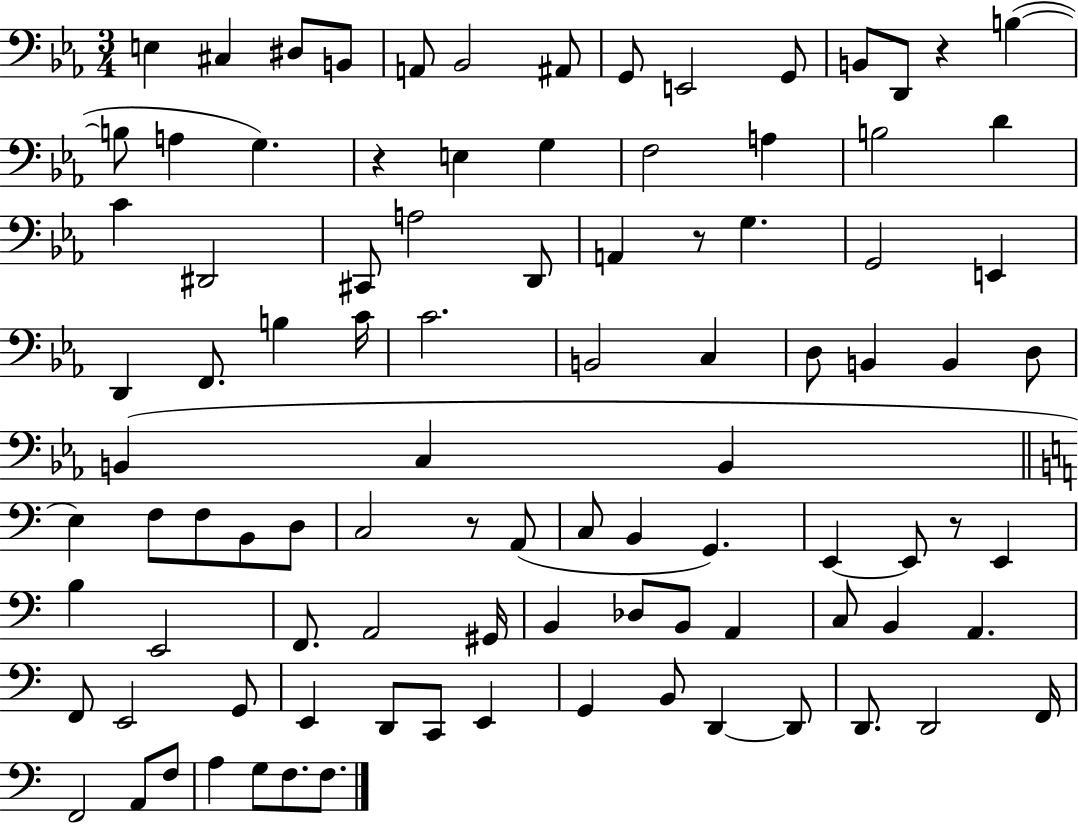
E3/q C#3/q D#3/e B2/e A2/e Bb2/h A#2/e G2/e E2/h G2/e B2/e D2/e R/q B3/q B3/e A3/q G3/q. R/q E3/q G3/q F3/h A3/q B3/h D4/q C4/q D#2/h C#2/e A3/h D2/e A2/q R/e G3/q. G2/h E2/q D2/q F2/e. B3/q C4/s C4/h. B2/h C3/q D3/e B2/q B2/q D3/e B2/q C3/q B2/q E3/q F3/e F3/e B2/e D3/e C3/h R/e A2/e C3/e B2/q G2/q. E2/q E2/e R/e E2/q B3/q E2/h F2/e. A2/h G#2/s B2/q Db3/e B2/e A2/q C3/e B2/q A2/q. F2/e E2/h G2/e E2/q D2/e C2/e E2/q G2/q B2/e D2/q D2/e D2/e. D2/h F2/s F2/h A2/e F3/e A3/q G3/e F3/e. F3/e.